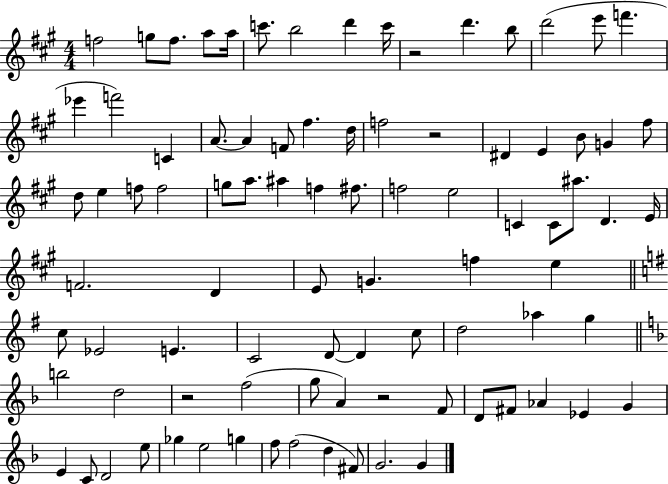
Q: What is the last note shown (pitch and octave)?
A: G4